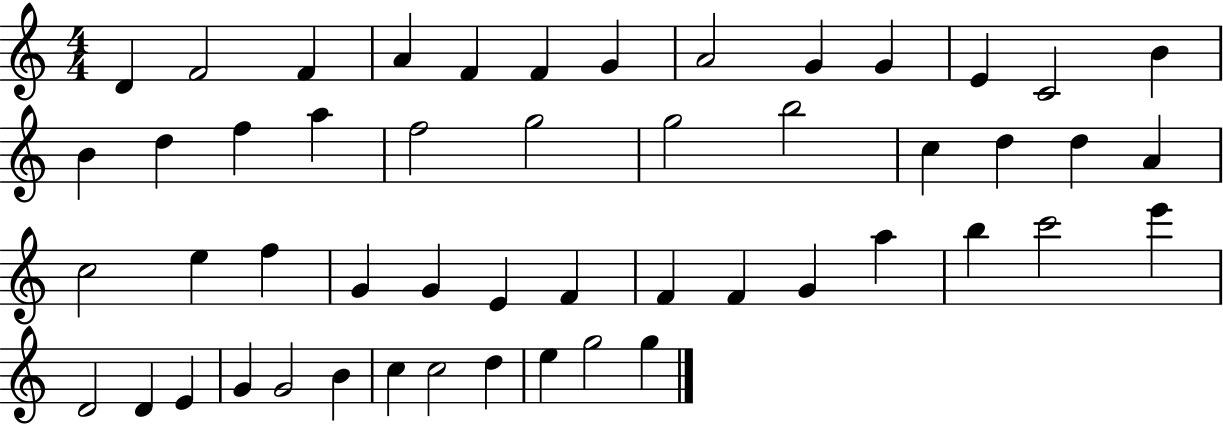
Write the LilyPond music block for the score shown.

{
  \clef treble
  \numericTimeSignature
  \time 4/4
  \key c \major
  d'4 f'2 f'4 | a'4 f'4 f'4 g'4 | a'2 g'4 g'4 | e'4 c'2 b'4 | \break b'4 d''4 f''4 a''4 | f''2 g''2 | g''2 b''2 | c''4 d''4 d''4 a'4 | \break c''2 e''4 f''4 | g'4 g'4 e'4 f'4 | f'4 f'4 g'4 a''4 | b''4 c'''2 e'''4 | \break d'2 d'4 e'4 | g'4 g'2 b'4 | c''4 c''2 d''4 | e''4 g''2 g''4 | \break \bar "|."
}